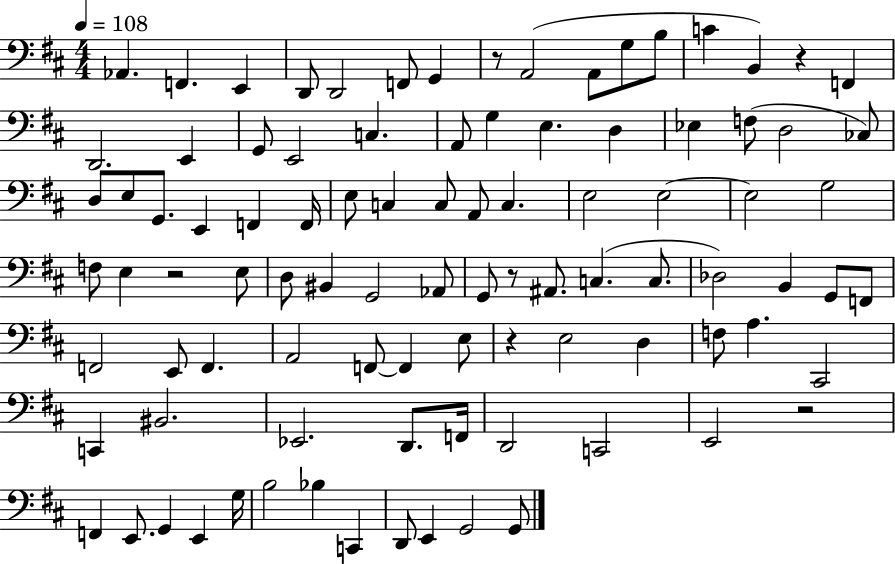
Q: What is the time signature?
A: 4/4